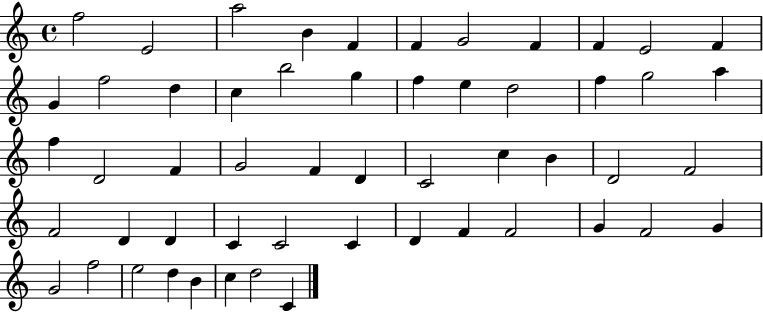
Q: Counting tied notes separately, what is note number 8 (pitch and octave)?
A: F4